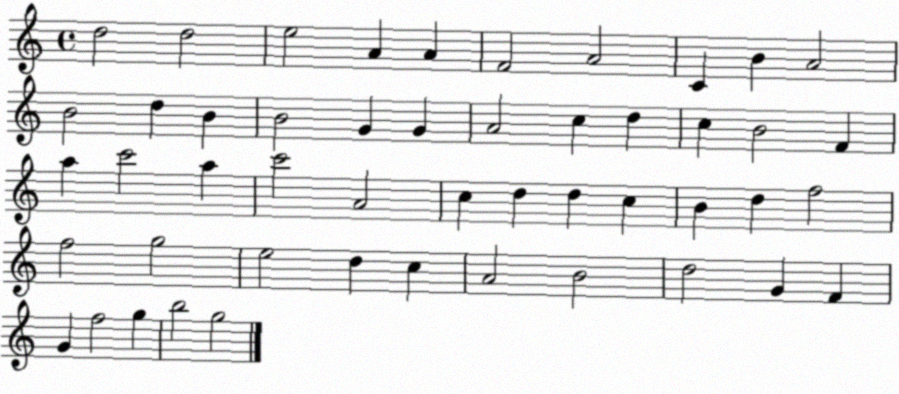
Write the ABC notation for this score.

X:1
T:
M:C
L:1/8
K:C
d4 d4 | e4 A2 A2 | F4 A4 | C2 B2 A4 |
B4 d2 B2 | B4 G2 G2 | A4 c2 d2 | c2 B4 F2 |
a2 c'4 a2 | c'4 A4 | c2 d2 d2 c2 | B2 d2 f4 |
f4 g4 | e4 d2 c2 | A4 B4 | d4 G2 F2 |
G2 f4 g2 | b4 g4 |]